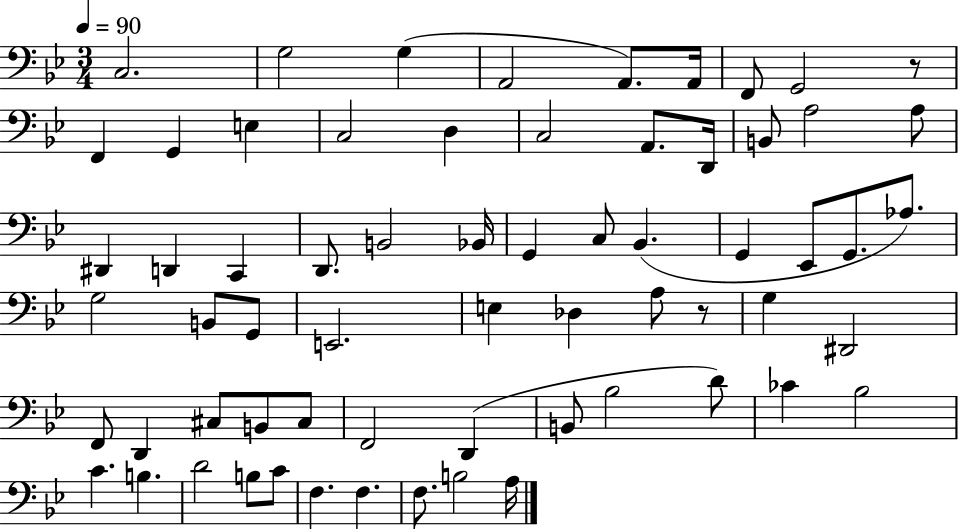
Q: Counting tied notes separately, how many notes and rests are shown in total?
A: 65